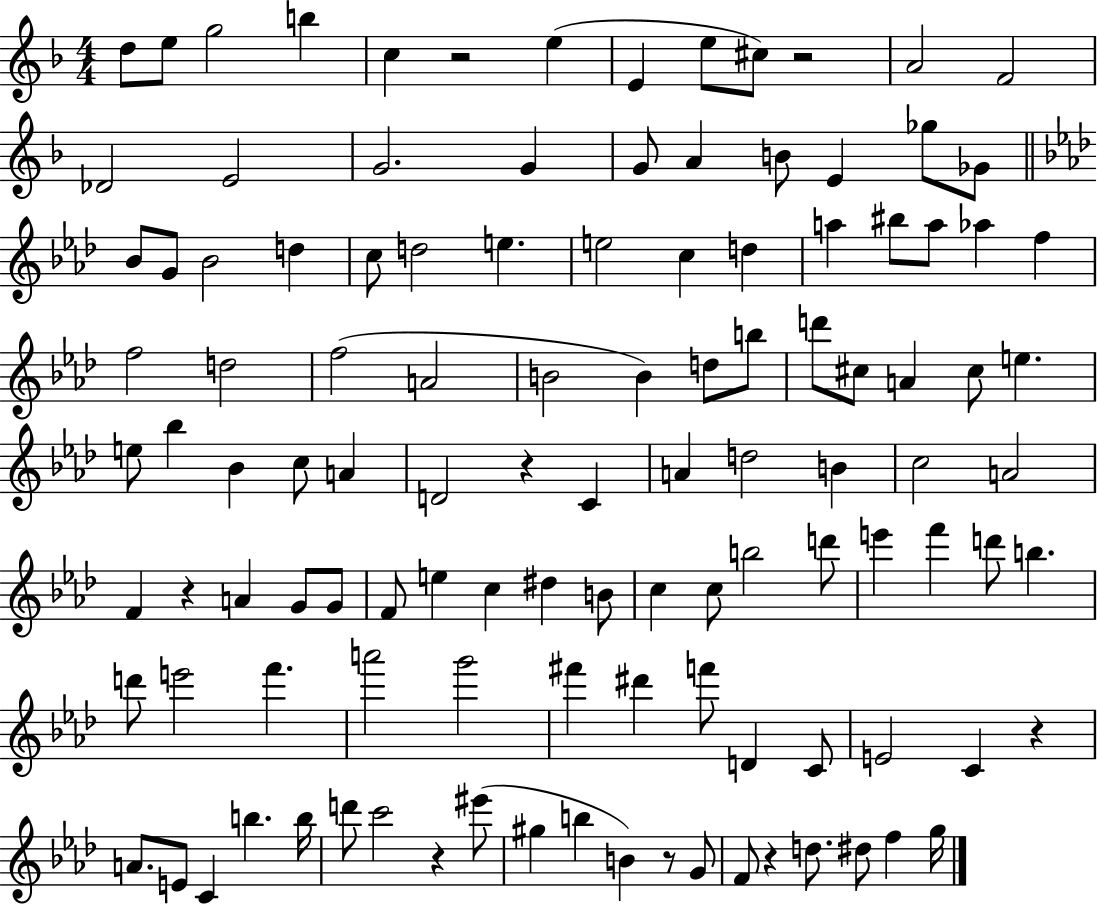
{
  \clef treble
  \numericTimeSignature
  \time 4/4
  \key f \major
  d''8 e''8 g''2 b''4 | c''4 r2 e''4( | e'4 e''8 cis''8) r2 | a'2 f'2 | \break des'2 e'2 | g'2. g'4 | g'8 a'4 b'8 e'4 ges''8 ges'8 | \bar "||" \break \key aes \major bes'8 g'8 bes'2 d''4 | c''8 d''2 e''4. | e''2 c''4 d''4 | a''4 bis''8 a''8 aes''4 f''4 | \break f''2 d''2 | f''2( a'2 | b'2 b'4) d''8 b''8 | d'''8 cis''8 a'4 cis''8 e''4. | \break e''8 bes''4 bes'4 c''8 a'4 | d'2 r4 c'4 | a'4 d''2 b'4 | c''2 a'2 | \break f'4 r4 a'4 g'8 g'8 | f'8 e''4 c''4 dis''4 b'8 | c''4 c''8 b''2 d'''8 | e'''4 f'''4 d'''8 b''4. | \break d'''8 e'''2 f'''4. | a'''2 g'''2 | fis'''4 dis'''4 f'''8 d'4 c'8 | e'2 c'4 r4 | \break a'8. e'8 c'4 b''4. b''16 | d'''8 c'''2 r4 eis'''8( | gis''4 b''4 b'4) r8 g'8 | f'8 r4 d''8. dis''8 f''4 g''16 | \break \bar "|."
}